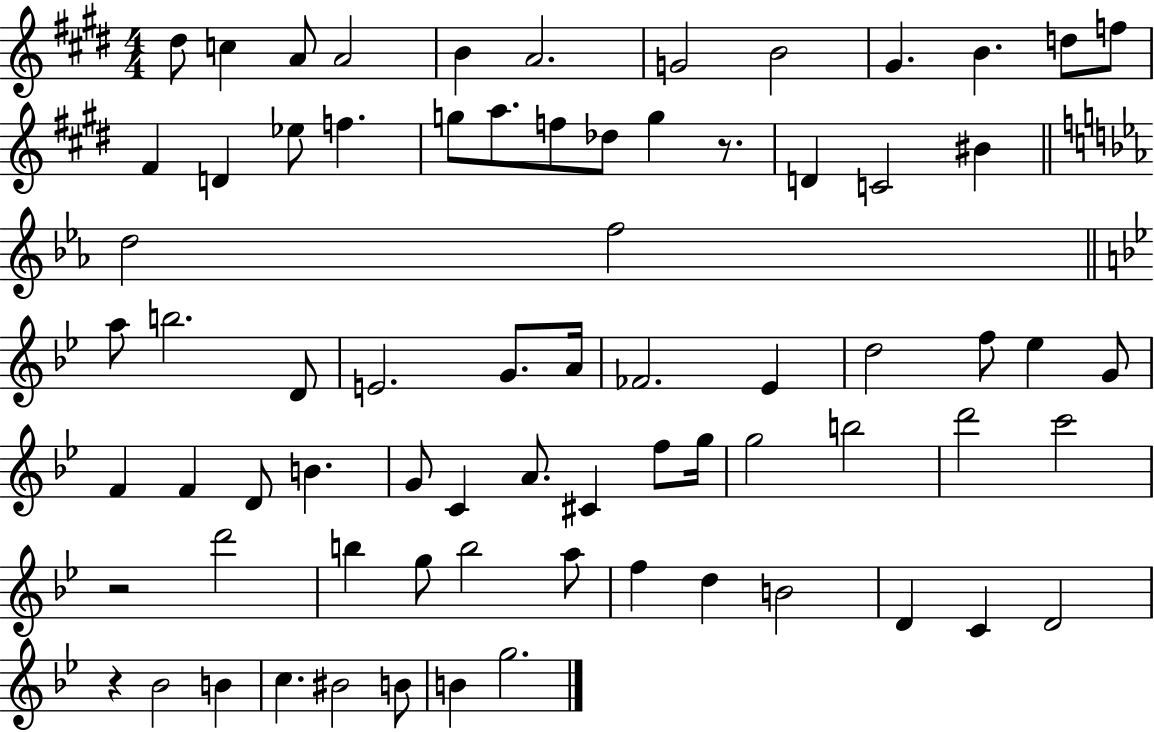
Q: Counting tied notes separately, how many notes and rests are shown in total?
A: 73